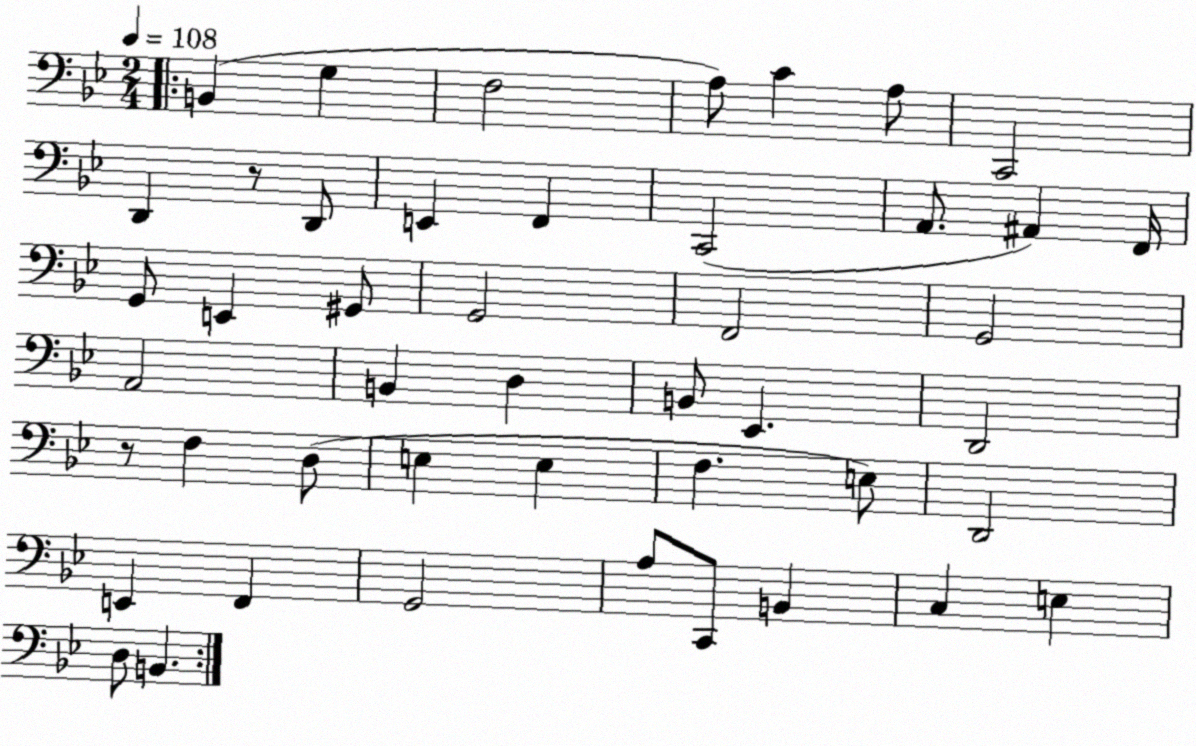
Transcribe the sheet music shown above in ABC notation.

X:1
T:
M:2/4
L:1/8
Q:1/4=108
K:Bb clef=bass
|: (=B,,2 G,2 | F,4 | A,) C2 A, | C,,4 |
D,,2 z D,, | =E,,2 F,,2 | (C,,4 | A,,3/2 ^A,,2) F,,/2 |
G,, =E,,2 ^G,, | G,,4 | F,,4 | G,,4 |
A,,4 | =B,,2 D,2 | =B,, E,,3 | D,,4 |
z F,2 (D, | =E,2 =E,2 | F,3 =E,) | D,,4 |
=E,,2 F,,2 | G,,4 | A, C,, =B,,2 | C,2 =E,2 |
D, =B,,3 :|